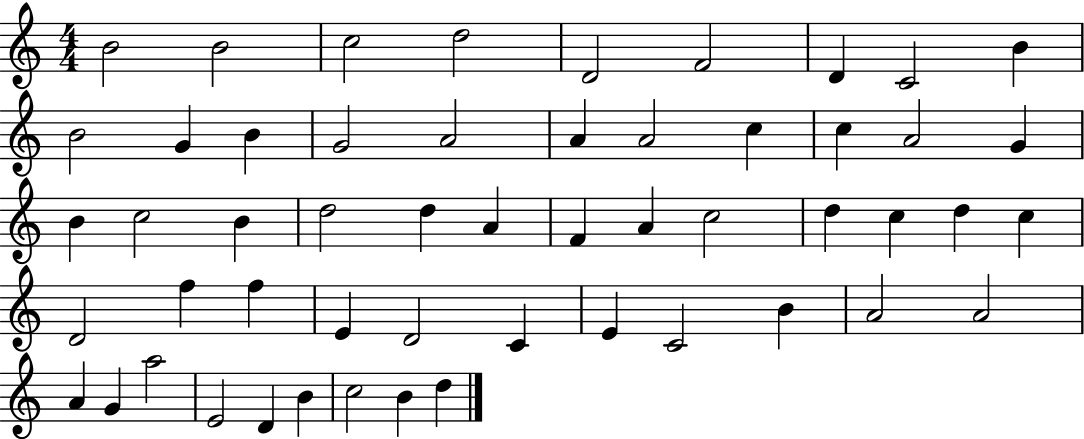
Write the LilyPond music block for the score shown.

{
  \clef treble
  \numericTimeSignature
  \time 4/4
  \key c \major
  b'2 b'2 | c''2 d''2 | d'2 f'2 | d'4 c'2 b'4 | \break b'2 g'4 b'4 | g'2 a'2 | a'4 a'2 c''4 | c''4 a'2 g'4 | \break b'4 c''2 b'4 | d''2 d''4 a'4 | f'4 a'4 c''2 | d''4 c''4 d''4 c''4 | \break d'2 f''4 f''4 | e'4 d'2 c'4 | e'4 c'2 b'4 | a'2 a'2 | \break a'4 g'4 a''2 | e'2 d'4 b'4 | c''2 b'4 d''4 | \bar "|."
}